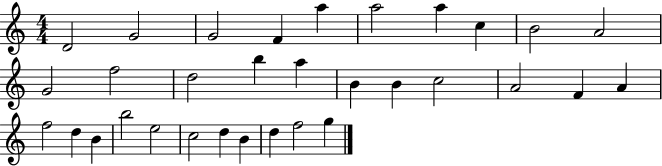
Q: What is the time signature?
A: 4/4